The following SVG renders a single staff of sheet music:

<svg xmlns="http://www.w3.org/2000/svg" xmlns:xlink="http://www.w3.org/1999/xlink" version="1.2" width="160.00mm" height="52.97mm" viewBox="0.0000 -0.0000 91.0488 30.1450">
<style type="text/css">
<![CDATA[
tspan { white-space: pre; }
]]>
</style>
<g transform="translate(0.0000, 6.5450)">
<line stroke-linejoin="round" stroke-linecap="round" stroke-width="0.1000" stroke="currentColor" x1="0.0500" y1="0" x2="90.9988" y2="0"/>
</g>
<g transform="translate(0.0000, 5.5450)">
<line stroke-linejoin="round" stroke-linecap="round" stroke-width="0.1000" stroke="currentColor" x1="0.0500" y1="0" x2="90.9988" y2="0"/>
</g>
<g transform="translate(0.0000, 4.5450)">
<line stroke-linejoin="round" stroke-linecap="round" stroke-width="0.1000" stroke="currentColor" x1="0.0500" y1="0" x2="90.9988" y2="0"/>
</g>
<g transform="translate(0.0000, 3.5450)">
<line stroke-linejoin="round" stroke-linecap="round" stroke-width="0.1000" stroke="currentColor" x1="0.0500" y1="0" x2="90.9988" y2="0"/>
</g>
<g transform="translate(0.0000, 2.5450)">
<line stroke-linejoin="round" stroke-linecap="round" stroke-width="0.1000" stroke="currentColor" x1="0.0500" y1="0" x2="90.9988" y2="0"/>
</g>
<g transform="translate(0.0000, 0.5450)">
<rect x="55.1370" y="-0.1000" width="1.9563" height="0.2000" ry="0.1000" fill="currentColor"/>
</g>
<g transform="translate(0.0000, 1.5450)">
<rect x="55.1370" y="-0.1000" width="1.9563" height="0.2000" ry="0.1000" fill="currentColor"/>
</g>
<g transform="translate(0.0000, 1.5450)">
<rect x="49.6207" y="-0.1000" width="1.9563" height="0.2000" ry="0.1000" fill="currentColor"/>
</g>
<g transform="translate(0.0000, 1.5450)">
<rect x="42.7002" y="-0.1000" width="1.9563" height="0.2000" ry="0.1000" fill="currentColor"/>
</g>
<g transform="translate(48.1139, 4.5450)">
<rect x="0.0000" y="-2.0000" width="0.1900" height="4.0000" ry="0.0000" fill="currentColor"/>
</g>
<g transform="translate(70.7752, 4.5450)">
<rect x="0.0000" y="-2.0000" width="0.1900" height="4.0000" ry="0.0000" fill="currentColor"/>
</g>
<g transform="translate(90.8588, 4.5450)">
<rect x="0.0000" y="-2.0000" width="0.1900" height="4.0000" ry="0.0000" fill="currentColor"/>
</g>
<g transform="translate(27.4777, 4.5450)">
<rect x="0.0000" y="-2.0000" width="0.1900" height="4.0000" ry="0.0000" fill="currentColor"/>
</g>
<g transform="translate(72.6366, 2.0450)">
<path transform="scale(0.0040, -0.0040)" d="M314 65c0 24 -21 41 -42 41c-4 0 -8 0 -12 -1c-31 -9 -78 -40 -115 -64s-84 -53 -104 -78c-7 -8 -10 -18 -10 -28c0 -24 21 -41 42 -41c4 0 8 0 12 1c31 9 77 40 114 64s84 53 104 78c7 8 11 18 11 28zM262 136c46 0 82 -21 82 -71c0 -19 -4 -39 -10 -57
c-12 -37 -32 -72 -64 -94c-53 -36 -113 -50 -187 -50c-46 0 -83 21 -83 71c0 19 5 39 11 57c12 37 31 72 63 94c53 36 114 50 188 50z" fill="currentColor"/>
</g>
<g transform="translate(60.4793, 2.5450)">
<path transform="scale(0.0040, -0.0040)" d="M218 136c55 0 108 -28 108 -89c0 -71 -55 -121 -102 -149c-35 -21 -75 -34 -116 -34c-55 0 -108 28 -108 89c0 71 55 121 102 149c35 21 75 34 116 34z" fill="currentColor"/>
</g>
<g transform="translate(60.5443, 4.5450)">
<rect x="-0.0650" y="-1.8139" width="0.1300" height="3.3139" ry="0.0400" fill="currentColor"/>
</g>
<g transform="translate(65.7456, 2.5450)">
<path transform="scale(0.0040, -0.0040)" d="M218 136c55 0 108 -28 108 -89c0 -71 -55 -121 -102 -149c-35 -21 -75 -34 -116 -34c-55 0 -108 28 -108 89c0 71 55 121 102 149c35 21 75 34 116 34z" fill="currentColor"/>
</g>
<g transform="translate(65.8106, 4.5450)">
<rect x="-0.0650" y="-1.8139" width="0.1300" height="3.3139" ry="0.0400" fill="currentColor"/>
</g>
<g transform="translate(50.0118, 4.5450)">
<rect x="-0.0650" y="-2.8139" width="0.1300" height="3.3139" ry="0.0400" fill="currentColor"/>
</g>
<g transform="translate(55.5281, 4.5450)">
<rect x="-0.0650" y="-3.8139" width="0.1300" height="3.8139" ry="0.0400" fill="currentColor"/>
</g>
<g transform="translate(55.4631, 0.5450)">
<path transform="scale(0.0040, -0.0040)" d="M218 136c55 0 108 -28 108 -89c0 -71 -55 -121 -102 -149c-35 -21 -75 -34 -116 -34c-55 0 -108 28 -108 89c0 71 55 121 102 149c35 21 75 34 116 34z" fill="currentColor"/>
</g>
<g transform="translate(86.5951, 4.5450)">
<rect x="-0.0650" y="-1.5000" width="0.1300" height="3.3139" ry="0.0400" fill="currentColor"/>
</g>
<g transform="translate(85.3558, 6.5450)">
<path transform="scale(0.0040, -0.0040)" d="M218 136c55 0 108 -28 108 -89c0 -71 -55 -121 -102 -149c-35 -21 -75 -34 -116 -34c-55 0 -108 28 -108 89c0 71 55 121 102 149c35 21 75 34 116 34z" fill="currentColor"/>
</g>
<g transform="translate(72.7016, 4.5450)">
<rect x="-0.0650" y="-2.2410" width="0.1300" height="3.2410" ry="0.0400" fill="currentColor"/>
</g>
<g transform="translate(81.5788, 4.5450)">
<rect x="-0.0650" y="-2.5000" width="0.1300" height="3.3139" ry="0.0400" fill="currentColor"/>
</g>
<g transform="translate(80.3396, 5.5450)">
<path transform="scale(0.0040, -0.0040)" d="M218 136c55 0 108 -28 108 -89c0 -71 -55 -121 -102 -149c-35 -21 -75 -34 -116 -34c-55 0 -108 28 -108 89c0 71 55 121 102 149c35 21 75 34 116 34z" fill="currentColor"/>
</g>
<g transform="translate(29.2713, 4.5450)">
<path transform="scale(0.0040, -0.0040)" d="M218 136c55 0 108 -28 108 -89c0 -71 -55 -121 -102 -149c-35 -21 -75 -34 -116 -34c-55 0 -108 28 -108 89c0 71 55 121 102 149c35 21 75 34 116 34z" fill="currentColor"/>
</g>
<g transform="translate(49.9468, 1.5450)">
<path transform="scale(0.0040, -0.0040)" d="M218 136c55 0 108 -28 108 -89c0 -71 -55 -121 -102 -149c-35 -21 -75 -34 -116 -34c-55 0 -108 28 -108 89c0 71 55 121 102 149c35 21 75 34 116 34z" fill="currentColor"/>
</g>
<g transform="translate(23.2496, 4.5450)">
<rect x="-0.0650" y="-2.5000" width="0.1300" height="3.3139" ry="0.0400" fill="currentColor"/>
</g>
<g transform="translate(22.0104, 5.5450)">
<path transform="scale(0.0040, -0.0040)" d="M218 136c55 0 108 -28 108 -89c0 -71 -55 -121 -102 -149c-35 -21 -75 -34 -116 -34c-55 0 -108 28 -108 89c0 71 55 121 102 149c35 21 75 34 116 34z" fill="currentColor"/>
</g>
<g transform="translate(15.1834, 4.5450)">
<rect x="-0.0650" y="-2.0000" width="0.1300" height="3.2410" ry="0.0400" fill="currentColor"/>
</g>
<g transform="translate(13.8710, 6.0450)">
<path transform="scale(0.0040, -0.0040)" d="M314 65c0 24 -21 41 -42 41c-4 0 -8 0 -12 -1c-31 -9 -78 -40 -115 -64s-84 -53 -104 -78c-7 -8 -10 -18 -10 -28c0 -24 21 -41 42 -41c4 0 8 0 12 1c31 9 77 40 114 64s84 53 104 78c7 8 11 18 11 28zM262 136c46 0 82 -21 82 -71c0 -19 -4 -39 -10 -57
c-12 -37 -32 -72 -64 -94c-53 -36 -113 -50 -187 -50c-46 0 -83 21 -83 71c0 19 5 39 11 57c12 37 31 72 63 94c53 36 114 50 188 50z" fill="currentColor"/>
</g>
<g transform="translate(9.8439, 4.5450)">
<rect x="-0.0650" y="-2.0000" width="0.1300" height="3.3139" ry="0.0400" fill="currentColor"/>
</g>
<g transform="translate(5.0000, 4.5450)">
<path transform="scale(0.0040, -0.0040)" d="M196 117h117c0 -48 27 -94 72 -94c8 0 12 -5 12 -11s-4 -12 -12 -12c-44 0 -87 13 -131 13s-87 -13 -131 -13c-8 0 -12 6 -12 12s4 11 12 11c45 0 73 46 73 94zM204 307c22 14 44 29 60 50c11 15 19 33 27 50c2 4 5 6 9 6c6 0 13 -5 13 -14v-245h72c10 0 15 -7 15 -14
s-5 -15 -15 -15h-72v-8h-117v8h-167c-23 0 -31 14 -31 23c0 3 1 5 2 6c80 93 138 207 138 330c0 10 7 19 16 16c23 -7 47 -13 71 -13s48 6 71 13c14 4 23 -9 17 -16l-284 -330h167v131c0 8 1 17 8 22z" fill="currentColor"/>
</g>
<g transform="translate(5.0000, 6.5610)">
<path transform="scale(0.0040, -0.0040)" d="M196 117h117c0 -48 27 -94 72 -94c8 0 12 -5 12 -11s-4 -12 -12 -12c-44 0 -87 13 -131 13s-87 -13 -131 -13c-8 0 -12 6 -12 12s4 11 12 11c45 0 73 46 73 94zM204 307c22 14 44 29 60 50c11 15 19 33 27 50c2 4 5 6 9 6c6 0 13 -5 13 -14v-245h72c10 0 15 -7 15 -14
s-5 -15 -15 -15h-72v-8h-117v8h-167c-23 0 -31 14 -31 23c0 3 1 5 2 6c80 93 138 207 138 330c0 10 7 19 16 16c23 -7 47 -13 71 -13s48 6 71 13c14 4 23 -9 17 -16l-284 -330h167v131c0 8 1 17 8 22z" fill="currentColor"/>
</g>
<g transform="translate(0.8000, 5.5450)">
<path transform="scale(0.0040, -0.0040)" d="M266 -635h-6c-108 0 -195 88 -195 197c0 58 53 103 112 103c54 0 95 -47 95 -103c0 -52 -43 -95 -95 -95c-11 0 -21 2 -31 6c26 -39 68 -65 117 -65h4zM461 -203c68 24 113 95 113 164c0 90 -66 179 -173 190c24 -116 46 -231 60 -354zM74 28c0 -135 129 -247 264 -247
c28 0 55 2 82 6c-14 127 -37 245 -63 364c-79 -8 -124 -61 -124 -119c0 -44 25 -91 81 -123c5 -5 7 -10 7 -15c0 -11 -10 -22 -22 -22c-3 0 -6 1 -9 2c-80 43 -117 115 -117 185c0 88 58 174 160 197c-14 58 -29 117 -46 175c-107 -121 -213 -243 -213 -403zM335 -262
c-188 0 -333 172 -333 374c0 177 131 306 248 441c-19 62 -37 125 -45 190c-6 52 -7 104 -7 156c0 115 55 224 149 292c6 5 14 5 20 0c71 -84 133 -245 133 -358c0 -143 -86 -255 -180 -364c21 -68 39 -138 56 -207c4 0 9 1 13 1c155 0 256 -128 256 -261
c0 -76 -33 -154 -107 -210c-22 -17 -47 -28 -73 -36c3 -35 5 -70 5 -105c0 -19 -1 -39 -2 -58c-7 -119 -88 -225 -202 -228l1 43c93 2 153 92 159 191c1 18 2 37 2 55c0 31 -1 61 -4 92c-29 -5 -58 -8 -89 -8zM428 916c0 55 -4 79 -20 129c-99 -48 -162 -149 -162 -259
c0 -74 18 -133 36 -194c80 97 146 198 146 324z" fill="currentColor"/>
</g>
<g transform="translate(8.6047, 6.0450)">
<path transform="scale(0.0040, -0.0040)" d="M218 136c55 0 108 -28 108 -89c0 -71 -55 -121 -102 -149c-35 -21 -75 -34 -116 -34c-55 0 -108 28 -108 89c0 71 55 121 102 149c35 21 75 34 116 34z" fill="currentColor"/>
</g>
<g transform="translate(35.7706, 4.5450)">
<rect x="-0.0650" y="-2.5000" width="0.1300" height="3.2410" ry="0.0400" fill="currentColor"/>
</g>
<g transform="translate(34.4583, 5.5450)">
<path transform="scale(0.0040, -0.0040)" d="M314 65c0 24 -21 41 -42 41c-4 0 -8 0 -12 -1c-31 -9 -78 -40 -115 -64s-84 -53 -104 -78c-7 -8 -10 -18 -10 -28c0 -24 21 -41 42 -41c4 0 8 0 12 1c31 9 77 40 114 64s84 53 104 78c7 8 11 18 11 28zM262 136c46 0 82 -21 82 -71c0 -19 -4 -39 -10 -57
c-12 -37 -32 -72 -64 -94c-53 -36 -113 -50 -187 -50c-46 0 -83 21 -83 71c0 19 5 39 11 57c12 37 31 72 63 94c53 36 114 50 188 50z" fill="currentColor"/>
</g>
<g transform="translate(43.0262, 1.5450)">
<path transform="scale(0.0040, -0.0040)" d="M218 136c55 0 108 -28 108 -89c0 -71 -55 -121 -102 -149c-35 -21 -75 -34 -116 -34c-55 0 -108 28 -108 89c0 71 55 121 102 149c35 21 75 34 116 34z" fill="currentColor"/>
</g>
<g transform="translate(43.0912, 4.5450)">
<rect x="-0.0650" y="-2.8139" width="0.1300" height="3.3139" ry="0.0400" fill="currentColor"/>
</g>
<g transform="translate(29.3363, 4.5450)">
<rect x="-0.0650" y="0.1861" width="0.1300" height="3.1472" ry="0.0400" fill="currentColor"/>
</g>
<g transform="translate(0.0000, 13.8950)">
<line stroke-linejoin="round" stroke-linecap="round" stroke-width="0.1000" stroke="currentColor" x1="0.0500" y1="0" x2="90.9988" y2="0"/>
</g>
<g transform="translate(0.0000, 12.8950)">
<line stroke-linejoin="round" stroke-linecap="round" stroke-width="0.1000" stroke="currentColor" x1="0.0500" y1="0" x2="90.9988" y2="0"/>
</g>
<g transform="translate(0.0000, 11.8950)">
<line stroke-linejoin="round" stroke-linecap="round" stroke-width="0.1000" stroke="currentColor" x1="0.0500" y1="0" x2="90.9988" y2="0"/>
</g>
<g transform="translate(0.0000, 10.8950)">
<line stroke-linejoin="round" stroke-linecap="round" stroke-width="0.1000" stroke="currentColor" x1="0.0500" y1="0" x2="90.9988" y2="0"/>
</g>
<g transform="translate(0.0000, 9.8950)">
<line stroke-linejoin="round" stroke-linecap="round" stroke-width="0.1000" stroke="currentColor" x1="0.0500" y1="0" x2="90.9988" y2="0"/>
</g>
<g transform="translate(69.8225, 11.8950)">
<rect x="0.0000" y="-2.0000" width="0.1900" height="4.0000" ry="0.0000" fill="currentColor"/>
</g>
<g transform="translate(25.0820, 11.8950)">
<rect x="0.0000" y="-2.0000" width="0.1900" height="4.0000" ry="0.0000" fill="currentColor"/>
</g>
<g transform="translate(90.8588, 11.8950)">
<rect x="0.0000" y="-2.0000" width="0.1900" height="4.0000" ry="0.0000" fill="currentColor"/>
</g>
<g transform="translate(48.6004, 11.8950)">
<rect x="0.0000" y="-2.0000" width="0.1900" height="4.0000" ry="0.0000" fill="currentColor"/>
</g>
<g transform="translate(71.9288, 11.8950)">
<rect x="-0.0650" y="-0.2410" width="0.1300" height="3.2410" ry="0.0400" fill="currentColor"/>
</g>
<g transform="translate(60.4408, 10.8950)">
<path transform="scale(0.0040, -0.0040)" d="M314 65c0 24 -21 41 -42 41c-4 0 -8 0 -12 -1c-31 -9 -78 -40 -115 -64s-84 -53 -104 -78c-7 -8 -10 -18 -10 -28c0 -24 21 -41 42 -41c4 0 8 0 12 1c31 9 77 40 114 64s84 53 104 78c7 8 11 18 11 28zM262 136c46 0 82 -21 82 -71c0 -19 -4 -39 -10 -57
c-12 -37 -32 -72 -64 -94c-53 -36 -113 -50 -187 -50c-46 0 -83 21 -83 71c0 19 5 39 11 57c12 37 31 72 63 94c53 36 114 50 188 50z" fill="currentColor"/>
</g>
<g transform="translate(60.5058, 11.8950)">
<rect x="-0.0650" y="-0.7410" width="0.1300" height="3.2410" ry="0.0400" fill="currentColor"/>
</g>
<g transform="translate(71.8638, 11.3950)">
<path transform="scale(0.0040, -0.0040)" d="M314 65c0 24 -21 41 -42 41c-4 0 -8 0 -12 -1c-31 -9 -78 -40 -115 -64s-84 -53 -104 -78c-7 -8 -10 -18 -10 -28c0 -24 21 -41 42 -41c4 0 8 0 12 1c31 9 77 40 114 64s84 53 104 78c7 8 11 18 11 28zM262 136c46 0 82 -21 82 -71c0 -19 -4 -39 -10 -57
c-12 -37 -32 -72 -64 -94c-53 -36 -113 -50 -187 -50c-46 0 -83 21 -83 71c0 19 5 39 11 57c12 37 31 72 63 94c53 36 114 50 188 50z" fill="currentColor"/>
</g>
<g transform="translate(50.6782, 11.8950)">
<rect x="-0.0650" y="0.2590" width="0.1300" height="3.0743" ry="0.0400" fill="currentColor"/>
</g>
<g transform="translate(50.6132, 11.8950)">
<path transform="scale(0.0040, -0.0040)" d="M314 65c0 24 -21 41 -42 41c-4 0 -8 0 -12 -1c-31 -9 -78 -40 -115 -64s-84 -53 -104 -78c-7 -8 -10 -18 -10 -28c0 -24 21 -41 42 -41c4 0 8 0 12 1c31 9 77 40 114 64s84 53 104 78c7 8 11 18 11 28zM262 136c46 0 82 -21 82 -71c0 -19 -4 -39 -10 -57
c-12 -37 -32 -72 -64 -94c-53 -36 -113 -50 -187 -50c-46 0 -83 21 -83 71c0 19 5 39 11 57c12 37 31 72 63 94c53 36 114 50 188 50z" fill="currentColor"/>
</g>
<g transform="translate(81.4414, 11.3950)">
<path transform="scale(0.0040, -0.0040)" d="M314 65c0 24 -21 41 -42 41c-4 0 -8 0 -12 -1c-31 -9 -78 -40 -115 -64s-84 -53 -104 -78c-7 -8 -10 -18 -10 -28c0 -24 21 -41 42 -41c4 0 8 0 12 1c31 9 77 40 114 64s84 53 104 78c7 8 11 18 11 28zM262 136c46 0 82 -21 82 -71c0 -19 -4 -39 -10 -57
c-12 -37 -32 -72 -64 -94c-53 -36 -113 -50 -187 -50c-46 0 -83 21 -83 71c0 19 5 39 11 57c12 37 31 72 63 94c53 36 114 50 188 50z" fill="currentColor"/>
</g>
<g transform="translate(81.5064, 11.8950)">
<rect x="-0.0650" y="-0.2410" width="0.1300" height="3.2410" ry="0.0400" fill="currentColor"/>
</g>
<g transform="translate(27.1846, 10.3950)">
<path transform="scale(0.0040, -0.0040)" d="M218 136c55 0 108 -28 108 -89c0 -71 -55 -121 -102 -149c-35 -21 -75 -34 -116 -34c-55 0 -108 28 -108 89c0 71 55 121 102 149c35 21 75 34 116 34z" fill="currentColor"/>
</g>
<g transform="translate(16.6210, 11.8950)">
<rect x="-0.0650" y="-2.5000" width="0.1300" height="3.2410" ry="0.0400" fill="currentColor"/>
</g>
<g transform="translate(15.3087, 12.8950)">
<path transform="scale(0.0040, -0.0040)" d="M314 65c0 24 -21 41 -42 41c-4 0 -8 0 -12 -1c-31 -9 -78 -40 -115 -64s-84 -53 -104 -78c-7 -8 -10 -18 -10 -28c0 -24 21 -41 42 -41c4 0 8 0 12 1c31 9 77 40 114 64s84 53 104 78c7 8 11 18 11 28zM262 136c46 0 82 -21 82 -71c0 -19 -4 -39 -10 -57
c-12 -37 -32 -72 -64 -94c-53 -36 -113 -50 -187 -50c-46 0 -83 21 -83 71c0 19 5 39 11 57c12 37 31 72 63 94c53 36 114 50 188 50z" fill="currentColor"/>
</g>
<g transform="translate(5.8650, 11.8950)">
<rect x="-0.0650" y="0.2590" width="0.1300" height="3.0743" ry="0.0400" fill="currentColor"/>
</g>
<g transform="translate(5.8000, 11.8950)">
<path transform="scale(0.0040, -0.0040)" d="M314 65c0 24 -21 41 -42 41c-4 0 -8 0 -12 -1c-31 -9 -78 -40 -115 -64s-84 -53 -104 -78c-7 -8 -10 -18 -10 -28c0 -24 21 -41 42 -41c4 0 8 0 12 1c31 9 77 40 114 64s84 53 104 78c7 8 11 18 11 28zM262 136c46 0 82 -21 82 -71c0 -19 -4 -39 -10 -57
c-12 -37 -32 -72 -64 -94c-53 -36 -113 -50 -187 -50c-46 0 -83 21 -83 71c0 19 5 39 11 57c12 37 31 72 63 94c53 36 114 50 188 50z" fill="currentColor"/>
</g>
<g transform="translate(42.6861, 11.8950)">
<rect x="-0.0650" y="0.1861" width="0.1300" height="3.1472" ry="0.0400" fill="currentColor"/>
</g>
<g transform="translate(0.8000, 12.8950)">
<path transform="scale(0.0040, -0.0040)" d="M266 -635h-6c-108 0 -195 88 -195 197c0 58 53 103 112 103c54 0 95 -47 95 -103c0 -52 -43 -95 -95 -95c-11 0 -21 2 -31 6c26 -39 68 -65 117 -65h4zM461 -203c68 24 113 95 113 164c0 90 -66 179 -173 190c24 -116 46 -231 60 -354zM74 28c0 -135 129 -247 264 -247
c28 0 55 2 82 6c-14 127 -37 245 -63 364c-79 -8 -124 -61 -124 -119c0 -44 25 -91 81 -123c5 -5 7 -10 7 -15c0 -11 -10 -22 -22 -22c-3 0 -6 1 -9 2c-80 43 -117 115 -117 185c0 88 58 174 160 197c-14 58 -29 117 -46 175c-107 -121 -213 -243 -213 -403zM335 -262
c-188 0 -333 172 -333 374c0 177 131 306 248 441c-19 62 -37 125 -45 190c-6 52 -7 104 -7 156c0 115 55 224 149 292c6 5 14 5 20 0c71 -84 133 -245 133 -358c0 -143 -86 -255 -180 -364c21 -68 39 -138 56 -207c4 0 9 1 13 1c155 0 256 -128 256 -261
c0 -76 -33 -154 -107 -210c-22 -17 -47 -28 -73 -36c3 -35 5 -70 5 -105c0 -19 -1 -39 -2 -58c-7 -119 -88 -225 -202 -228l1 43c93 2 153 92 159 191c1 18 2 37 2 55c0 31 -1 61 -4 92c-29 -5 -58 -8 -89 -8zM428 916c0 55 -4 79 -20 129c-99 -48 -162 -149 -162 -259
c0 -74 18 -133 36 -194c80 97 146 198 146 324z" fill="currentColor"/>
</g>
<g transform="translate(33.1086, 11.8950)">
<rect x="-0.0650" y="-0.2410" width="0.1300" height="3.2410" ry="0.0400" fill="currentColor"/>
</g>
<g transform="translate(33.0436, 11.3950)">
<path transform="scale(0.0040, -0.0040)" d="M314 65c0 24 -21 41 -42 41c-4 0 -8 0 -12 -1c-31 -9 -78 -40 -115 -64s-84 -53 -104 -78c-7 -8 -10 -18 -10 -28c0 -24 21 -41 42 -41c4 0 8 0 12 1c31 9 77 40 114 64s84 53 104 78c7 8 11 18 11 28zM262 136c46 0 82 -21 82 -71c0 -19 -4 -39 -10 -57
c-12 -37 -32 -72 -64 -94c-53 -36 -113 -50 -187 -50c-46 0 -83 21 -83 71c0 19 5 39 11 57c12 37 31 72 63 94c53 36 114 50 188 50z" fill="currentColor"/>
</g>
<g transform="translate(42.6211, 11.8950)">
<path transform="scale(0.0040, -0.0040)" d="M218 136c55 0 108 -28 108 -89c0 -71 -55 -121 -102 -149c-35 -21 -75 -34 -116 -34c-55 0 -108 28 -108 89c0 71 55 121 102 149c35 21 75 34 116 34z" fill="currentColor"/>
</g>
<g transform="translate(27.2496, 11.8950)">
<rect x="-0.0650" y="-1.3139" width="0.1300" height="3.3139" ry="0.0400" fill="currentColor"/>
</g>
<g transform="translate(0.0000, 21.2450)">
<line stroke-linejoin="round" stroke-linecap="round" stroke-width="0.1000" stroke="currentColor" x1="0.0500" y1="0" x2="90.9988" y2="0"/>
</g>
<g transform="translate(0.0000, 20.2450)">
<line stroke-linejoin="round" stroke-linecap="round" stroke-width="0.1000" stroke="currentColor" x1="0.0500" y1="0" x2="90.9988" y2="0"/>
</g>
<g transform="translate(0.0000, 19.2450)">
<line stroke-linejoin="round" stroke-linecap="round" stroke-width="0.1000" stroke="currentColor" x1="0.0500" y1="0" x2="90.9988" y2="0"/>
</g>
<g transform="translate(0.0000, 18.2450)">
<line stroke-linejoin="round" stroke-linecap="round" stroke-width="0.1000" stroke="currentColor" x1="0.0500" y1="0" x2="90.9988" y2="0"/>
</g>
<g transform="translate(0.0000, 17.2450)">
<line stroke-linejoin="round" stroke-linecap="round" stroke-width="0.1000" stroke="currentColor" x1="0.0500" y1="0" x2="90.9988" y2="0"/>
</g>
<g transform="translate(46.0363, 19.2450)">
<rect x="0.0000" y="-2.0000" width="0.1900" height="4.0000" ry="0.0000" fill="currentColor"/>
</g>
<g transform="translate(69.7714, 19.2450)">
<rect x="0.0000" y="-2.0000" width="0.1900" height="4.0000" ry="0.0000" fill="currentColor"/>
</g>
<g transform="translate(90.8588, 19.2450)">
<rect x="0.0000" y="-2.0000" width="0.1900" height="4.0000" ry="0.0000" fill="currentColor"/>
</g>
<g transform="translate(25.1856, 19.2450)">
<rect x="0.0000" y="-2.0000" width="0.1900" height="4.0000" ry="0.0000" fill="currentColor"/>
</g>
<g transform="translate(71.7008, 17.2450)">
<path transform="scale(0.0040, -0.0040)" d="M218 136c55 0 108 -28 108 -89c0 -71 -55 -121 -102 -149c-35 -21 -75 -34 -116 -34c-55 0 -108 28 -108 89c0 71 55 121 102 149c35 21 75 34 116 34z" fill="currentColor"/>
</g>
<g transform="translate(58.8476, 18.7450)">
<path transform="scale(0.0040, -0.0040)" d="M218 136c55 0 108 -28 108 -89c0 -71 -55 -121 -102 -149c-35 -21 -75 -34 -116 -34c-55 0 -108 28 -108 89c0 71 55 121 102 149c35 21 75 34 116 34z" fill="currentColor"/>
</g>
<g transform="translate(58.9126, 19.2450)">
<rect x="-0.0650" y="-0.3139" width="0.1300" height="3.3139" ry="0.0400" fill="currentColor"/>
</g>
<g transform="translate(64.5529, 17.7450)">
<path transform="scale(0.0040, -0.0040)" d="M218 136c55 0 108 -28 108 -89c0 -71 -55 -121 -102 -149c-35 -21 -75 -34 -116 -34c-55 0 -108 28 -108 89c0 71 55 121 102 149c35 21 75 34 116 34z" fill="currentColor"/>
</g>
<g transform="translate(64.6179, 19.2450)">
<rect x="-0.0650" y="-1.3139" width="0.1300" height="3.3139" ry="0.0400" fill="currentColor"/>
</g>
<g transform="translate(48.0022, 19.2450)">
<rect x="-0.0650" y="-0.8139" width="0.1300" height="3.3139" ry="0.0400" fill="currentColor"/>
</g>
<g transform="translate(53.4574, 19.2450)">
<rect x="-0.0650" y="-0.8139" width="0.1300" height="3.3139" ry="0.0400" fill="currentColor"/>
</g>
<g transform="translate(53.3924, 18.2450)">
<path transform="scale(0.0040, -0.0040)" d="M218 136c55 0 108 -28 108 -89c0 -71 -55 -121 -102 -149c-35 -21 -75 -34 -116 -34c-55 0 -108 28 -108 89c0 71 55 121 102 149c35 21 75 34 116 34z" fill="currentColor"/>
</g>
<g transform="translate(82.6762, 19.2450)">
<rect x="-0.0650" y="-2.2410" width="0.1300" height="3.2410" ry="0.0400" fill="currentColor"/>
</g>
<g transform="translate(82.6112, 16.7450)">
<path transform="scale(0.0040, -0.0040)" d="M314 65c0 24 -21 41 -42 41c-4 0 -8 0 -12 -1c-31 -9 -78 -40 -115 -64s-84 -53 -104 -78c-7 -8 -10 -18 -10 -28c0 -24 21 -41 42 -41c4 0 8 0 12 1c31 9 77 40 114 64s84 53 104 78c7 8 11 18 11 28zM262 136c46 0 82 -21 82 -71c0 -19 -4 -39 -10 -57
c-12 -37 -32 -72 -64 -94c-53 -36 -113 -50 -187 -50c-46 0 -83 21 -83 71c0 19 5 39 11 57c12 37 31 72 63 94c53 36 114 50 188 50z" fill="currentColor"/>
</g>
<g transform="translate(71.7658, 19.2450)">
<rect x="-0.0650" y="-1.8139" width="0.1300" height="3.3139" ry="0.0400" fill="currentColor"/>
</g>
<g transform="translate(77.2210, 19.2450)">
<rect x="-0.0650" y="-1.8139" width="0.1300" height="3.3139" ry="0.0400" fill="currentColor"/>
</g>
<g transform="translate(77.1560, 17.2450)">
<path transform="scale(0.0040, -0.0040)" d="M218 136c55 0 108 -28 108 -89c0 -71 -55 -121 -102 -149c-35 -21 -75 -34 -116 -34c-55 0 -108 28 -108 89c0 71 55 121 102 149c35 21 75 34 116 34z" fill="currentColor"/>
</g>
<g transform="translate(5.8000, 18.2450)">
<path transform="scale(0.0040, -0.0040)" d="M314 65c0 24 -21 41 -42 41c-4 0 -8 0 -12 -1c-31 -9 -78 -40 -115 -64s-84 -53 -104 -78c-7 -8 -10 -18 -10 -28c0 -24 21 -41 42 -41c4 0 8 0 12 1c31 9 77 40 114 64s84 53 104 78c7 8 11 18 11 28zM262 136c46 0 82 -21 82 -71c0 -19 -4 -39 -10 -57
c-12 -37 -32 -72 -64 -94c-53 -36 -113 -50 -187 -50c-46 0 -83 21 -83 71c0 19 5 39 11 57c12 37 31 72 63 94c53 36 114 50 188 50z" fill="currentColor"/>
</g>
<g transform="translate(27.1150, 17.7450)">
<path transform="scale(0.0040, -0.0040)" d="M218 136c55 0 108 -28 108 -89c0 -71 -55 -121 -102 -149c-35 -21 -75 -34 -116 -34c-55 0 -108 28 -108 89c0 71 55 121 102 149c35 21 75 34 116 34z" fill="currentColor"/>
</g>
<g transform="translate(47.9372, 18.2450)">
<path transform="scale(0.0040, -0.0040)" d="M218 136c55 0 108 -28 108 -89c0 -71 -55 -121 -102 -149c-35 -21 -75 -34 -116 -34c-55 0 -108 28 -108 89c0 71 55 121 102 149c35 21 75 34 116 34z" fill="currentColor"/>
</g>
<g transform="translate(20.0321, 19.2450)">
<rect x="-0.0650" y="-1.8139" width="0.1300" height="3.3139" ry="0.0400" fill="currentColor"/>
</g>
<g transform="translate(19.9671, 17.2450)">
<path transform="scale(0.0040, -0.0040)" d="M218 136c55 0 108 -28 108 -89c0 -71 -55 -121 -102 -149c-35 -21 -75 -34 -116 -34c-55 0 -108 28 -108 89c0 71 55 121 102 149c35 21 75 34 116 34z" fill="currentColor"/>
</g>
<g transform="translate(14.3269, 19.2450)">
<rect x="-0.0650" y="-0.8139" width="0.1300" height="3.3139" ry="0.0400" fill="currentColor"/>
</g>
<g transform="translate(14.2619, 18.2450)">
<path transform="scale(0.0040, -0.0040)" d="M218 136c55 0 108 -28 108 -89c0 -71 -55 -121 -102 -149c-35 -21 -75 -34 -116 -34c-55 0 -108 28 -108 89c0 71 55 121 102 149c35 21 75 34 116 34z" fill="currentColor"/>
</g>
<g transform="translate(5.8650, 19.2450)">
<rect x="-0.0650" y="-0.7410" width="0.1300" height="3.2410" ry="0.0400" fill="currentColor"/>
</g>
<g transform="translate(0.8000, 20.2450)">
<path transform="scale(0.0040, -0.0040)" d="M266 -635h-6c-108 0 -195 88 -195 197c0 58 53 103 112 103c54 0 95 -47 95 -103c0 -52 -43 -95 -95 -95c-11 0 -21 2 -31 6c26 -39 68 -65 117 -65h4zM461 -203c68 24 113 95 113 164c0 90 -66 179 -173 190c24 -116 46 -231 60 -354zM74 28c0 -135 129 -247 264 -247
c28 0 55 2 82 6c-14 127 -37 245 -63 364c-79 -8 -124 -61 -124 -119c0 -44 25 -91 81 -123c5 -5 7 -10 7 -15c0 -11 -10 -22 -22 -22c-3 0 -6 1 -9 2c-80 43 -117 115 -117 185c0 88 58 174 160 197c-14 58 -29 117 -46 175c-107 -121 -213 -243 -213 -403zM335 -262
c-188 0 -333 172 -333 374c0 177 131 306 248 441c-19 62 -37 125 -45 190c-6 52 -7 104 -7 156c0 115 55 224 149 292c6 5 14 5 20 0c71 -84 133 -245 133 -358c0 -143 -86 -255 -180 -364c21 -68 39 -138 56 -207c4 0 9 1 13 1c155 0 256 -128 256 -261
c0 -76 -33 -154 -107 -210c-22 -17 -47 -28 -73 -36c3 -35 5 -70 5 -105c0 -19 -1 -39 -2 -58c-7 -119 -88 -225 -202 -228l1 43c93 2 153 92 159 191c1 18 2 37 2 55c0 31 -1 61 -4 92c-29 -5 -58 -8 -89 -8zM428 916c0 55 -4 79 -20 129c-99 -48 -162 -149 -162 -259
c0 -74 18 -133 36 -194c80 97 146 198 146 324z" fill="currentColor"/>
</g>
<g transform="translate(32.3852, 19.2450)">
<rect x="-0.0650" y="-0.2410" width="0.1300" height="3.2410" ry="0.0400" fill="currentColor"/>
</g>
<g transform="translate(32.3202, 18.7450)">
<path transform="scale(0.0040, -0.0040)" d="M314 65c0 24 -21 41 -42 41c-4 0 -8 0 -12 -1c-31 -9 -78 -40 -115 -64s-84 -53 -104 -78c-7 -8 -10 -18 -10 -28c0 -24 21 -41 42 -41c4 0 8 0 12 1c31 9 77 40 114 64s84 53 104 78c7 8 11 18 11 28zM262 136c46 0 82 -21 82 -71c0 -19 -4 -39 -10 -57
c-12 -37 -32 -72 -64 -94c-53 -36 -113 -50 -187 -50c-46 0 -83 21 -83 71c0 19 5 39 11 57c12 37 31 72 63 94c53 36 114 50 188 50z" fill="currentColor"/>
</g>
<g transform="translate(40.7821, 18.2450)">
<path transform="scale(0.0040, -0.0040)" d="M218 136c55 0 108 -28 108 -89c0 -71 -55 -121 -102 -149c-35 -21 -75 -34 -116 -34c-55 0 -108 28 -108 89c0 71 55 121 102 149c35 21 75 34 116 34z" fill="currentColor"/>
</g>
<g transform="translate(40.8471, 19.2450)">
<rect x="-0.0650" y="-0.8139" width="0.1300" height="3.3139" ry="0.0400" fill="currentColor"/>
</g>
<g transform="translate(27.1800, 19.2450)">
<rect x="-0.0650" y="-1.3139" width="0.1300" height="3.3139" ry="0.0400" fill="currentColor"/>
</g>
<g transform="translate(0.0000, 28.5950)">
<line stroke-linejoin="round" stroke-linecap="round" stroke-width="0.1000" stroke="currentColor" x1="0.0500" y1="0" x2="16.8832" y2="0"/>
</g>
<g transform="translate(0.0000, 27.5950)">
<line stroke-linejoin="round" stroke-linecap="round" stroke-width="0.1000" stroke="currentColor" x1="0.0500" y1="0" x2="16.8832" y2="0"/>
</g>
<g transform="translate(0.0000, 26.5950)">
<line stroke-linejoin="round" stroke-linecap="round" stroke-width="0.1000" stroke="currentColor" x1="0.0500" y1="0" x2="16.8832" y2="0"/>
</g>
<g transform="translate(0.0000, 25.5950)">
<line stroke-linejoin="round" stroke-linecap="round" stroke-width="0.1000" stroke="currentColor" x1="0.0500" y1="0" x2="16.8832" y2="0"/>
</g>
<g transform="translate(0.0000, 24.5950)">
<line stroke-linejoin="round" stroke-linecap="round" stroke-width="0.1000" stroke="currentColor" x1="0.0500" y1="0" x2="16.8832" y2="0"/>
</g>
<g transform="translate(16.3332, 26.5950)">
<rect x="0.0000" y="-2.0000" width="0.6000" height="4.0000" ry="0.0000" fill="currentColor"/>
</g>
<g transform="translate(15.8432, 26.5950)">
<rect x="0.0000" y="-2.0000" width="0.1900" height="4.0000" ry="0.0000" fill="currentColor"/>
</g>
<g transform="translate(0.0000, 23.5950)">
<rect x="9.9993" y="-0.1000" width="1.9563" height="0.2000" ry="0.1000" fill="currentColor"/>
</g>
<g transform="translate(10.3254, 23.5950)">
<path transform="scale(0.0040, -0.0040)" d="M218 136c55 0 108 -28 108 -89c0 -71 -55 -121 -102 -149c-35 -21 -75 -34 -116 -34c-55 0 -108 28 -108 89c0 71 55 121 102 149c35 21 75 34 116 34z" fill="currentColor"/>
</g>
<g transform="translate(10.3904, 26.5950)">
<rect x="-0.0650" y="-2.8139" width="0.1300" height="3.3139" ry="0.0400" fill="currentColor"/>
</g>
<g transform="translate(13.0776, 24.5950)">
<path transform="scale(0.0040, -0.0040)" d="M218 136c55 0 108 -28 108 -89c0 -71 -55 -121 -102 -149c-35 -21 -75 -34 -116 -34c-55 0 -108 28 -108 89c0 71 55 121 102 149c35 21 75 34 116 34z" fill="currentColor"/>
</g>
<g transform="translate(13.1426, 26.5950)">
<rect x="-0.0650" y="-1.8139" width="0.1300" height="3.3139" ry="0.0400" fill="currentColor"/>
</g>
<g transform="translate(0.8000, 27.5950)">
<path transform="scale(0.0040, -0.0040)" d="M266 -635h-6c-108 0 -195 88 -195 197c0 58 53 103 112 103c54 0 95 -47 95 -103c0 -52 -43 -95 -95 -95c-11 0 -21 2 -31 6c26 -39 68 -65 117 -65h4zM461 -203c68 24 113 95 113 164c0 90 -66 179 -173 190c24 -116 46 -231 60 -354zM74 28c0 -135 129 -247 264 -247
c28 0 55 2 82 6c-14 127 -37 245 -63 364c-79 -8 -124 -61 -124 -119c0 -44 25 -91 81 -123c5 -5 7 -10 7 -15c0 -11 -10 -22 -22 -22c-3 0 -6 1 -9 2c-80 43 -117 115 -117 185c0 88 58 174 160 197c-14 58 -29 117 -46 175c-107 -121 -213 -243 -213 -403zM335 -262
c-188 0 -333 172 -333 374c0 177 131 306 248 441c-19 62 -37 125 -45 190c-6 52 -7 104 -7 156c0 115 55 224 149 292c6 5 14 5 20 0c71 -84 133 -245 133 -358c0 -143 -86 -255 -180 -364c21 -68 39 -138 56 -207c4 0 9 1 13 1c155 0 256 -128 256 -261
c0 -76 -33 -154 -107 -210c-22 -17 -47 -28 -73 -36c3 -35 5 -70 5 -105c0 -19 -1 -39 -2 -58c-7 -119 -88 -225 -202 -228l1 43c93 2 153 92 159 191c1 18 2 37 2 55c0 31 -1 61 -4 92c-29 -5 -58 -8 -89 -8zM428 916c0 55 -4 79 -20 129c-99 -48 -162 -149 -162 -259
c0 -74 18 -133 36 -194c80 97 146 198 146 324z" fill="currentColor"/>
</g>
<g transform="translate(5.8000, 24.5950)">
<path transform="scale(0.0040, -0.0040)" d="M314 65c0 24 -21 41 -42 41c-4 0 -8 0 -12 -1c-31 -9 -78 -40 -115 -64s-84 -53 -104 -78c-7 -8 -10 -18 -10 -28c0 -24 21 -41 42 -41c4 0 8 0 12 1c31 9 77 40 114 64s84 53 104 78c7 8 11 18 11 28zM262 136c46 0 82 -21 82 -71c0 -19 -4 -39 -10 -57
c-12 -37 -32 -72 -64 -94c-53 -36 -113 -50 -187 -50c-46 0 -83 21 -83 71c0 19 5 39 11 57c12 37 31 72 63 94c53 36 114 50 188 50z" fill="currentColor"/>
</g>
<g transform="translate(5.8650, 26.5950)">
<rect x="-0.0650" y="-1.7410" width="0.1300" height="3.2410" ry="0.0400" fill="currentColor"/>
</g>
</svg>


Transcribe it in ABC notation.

X:1
T:
M:4/4
L:1/8
K:C
F2 F4 G2 | B2 G4 a2 | a2 c'2 f2 f2 | g4 G2 E2 |
B4 G4 | e2 c4 B2 | B4 d4 | c4 c4 |
d4 d2 f2 | e2 c4 d2 | d2 d2 c2 e2 | f2 f2 g4 |
f4 a2 f2 |]